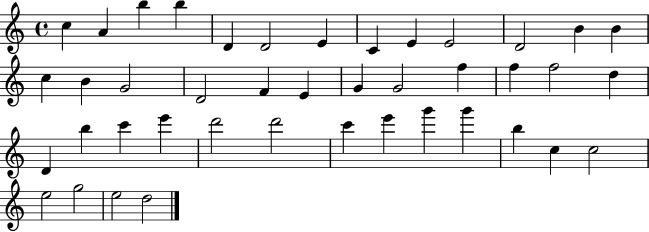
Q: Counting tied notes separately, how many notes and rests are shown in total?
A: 42